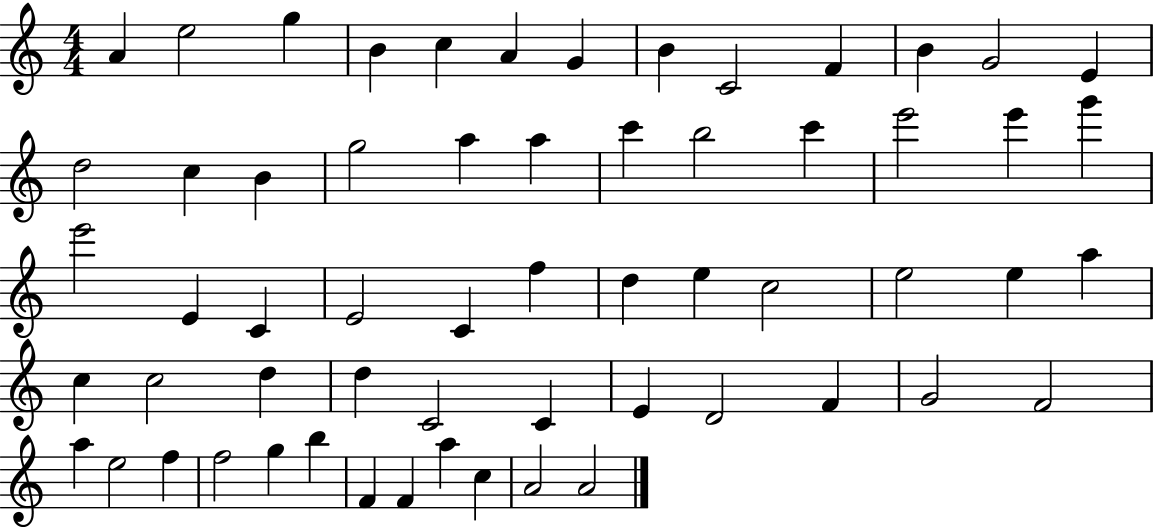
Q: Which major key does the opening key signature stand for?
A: C major